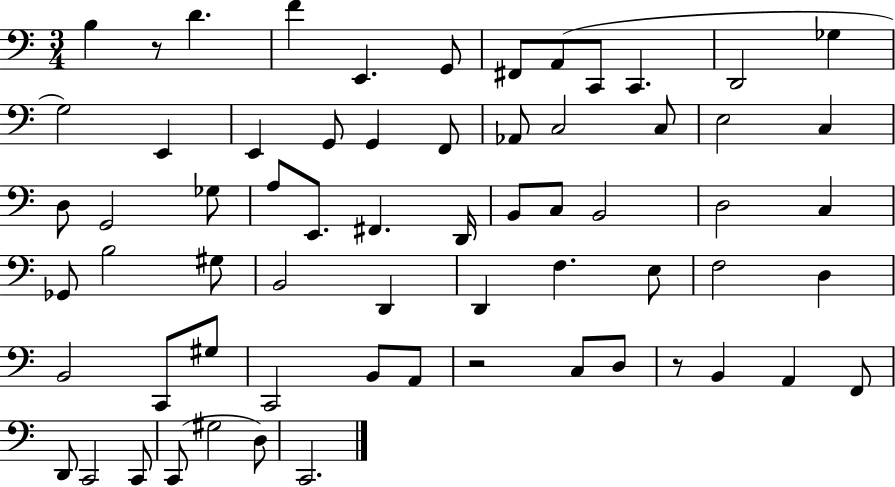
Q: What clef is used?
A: bass